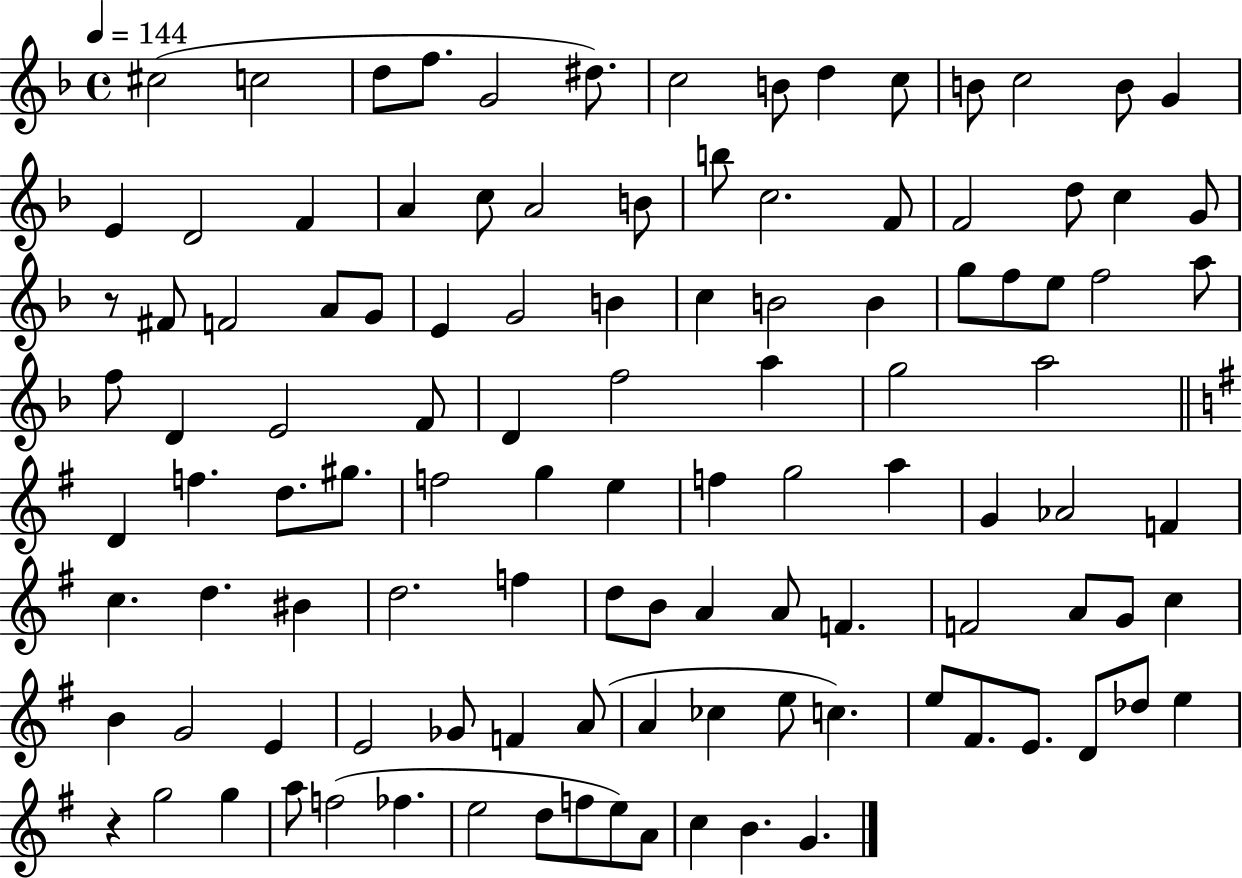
{
  \clef treble
  \time 4/4
  \defaultTimeSignature
  \key f \major
  \tempo 4 = 144
  cis''2( c''2 | d''8 f''8. g'2 dis''8.) | c''2 b'8 d''4 c''8 | b'8 c''2 b'8 g'4 | \break e'4 d'2 f'4 | a'4 c''8 a'2 b'8 | b''8 c''2. f'8 | f'2 d''8 c''4 g'8 | \break r8 fis'8 f'2 a'8 g'8 | e'4 g'2 b'4 | c''4 b'2 b'4 | g''8 f''8 e''8 f''2 a''8 | \break f''8 d'4 e'2 f'8 | d'4 f''2 a''4 | g''2 a''2 | \bar "||" \break \key g \major d'4 f''4. d''8. gis''8. | f''2 g''4 e''4 | f''4 g''2 a''4 | g'4 aes'2 f'4 | \break c''4. d''4. bis'4 | d''2. f''4 | d''8 b'8 a'4 a'8 f'4. | f'2 a'8 g'8 c''4 | \break b'4 g'2 e'4 | e'2 ges'8 f'4 a'8( | a'4 ces''4 e''8 c''4.) | e''8 fis'8. e'8. d'8 des''8 e''4 | \break r4 g''2 g''4 | a''8 f''2( fes''4. | e''2 d''8 f''8 e''8) a'8 | c''4 b'4. g'4. | \break \bar "|."
}